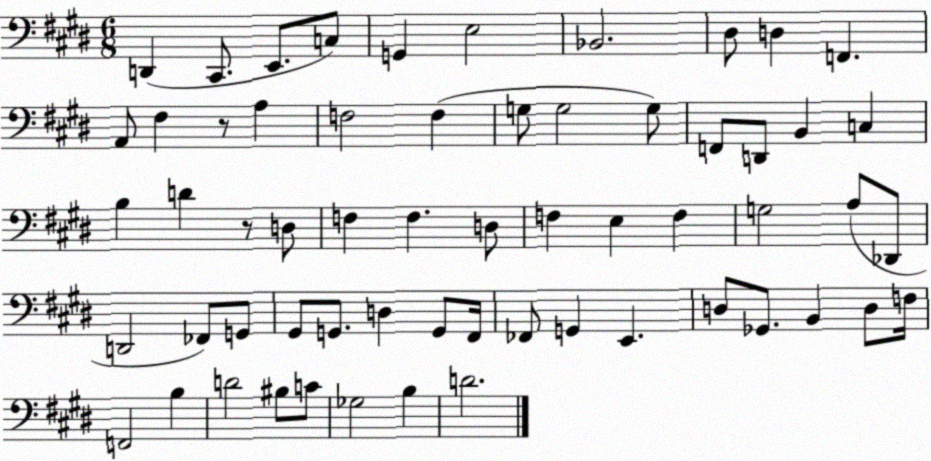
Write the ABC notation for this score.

X:1
T:
M:6/8
L:1/8
K:E clef=bass
(=D,,2 C,,3/2 E,,3/2 =C,) | =G,,2 E,4 | _B,,6 | D, =D,2 =F,,3 |
A,, F,2 z A,2 | =F,4 (=F,2 | =G, =G,4 =G,) | =F,, =D,, B,,2 =C,2 |
B,2 =D2 z =D, | =F,2 =F,3 =D, | =F,2 E,2 =F,2 | =G,4 (A, _D,, |
=D,,4 _F,,) =G,, | G,, =G,,3/2 =D,2 =G,, F,,/2 | _F,, =G,,2 E,,3 | =D, _G,,3/2 B,,2 =D, =F,/2 |
=F,,4 B,2 | =D4 ^B, =C | _G,4 B,2 | =D6 |]